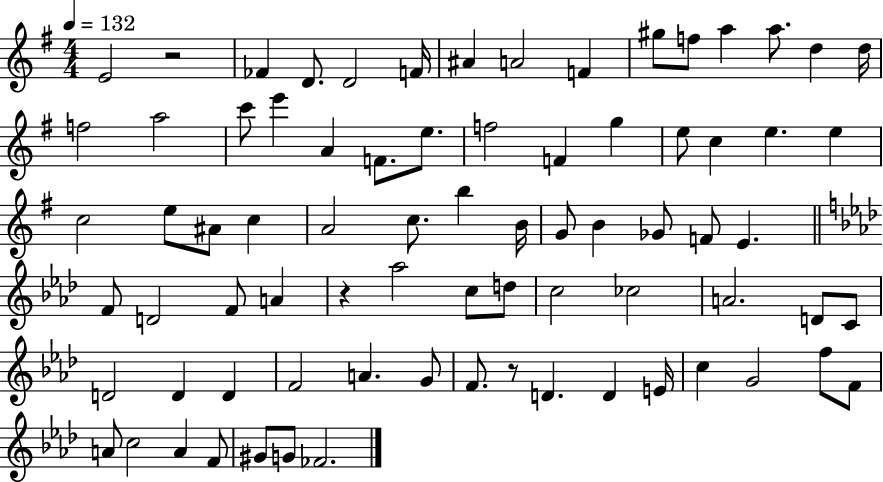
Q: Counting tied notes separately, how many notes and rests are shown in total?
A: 77